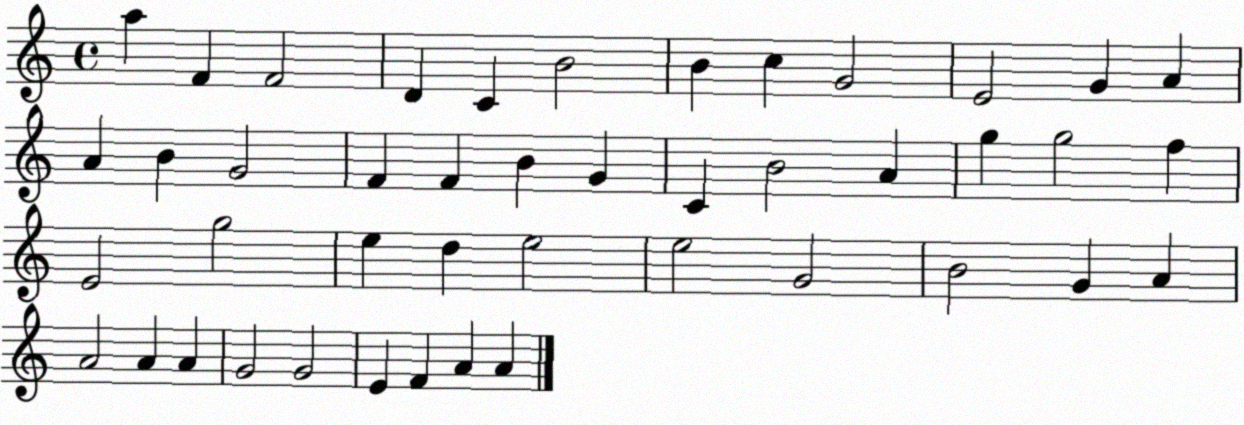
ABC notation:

X:1
T:
M:C
L:1/8
K:C
a2 F2 F4 | D2 C2 B4 | B2 c2 G4 | E4 G2 A2 |
A2 B2 G4 | F2 F2 B2 G2 | C2 B4 A2 | g2 g4 f2 |
E4 g4 | e2 d2 e4 | e4 G4 | B4 G2 A2 |
A4 A2 A2 | G4 G4 | E2 F2 A2 A2 |]